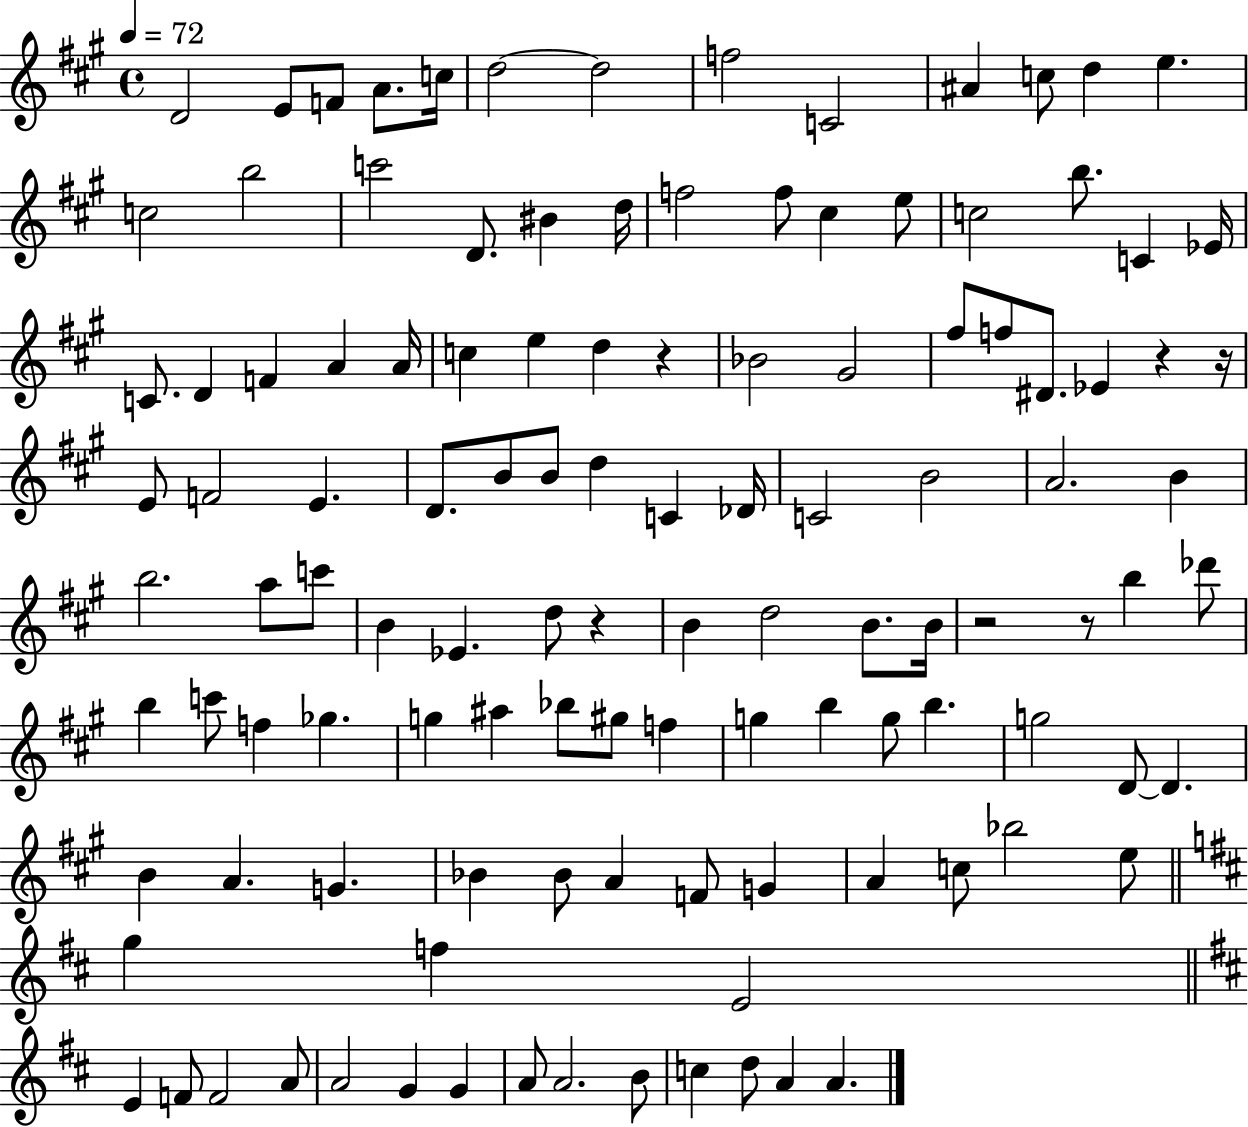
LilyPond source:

{
  \clef treble
  \time 4/4
  \defaultTimeSignature
  \key a \major
  \tempo 4 = 72
  d'2 e'8 f'8 a'8. c''16 | d''2~ d''2 | f''2 c'2 | ais'4 c''8 d''4 e''4. | \break c''2 b''2 | c'''2 d'8. bis'4 d''16 | f''2 f''8 cis''4 e''8 | c''2 b''8. c'4 ees'16 | \break c'8. d'4 f'4 a'4 a'16 | c''4 e''4 d''4 r4 | bes'2 gis'2 | fis''8 f''8 dis'8. ees'4 r4 r16 | \break e'8 f'2 e'4. | d'8. b'8 b'8 d''4 c'4 des'16 | c'2 b'2 | a'2. b'4 | \break b''2. a''8 c'''8 | b'4 ees'4. d''8 r4 | b'4 d''2 b'8. b'16 | r2 r8 b''4 des'''8 | \break b''4 c'''8 f''4 ges''4. | g''4 ais''4 bes''8 gis''8 f''4 | g''4 b''4 g''8 b''4. | g''2 d'8~ d'4. | \break b'4 a'4. g'4. | bes'4 bes'8 a'4 f'8 g'4 | a'4 c''8 bes''2 e''8 | \bar "||" \break \key d \major g''4 f''4 e'2 | \bar "||" \break \key d \major e'4 f'8 f'2 a'8 | a'2 g'4 g'4 | a'8 a'2. b'8 | c''4 d''8 a'4 a'4. | \break \bar "|."
}